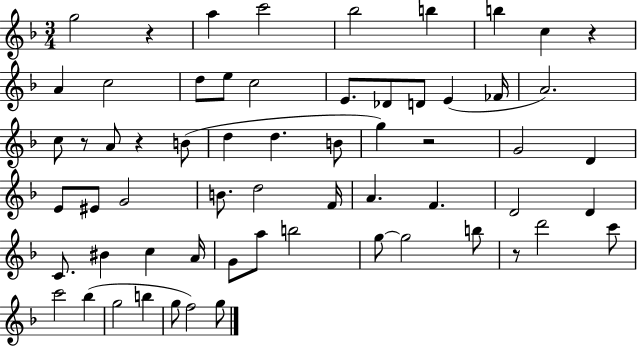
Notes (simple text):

G5/h R/q A5/q C6/h Bb5/h B5/q B5/q C5/q R/q A4/q C5/h D5/e E5/e C5/h E4/e. Db4/e D4/e E4/q Fb4/s A4/h. C5/e R/e A4/e R/q B4/e D5/q D5/q. B4/e G5/q R/h G4/h D4/q E4/e E#4/e G4/h B4/e. D5/h F4/s A4/q. F4/q. D4/h D4/q C4/e. B#4/q C5/q A4/s G4/e A5/e B5/h G5/e G5/h B5/e R/e D6/h C6/e C6/h Bb5/q G5/h B5/q G5/e F5/h G5/e